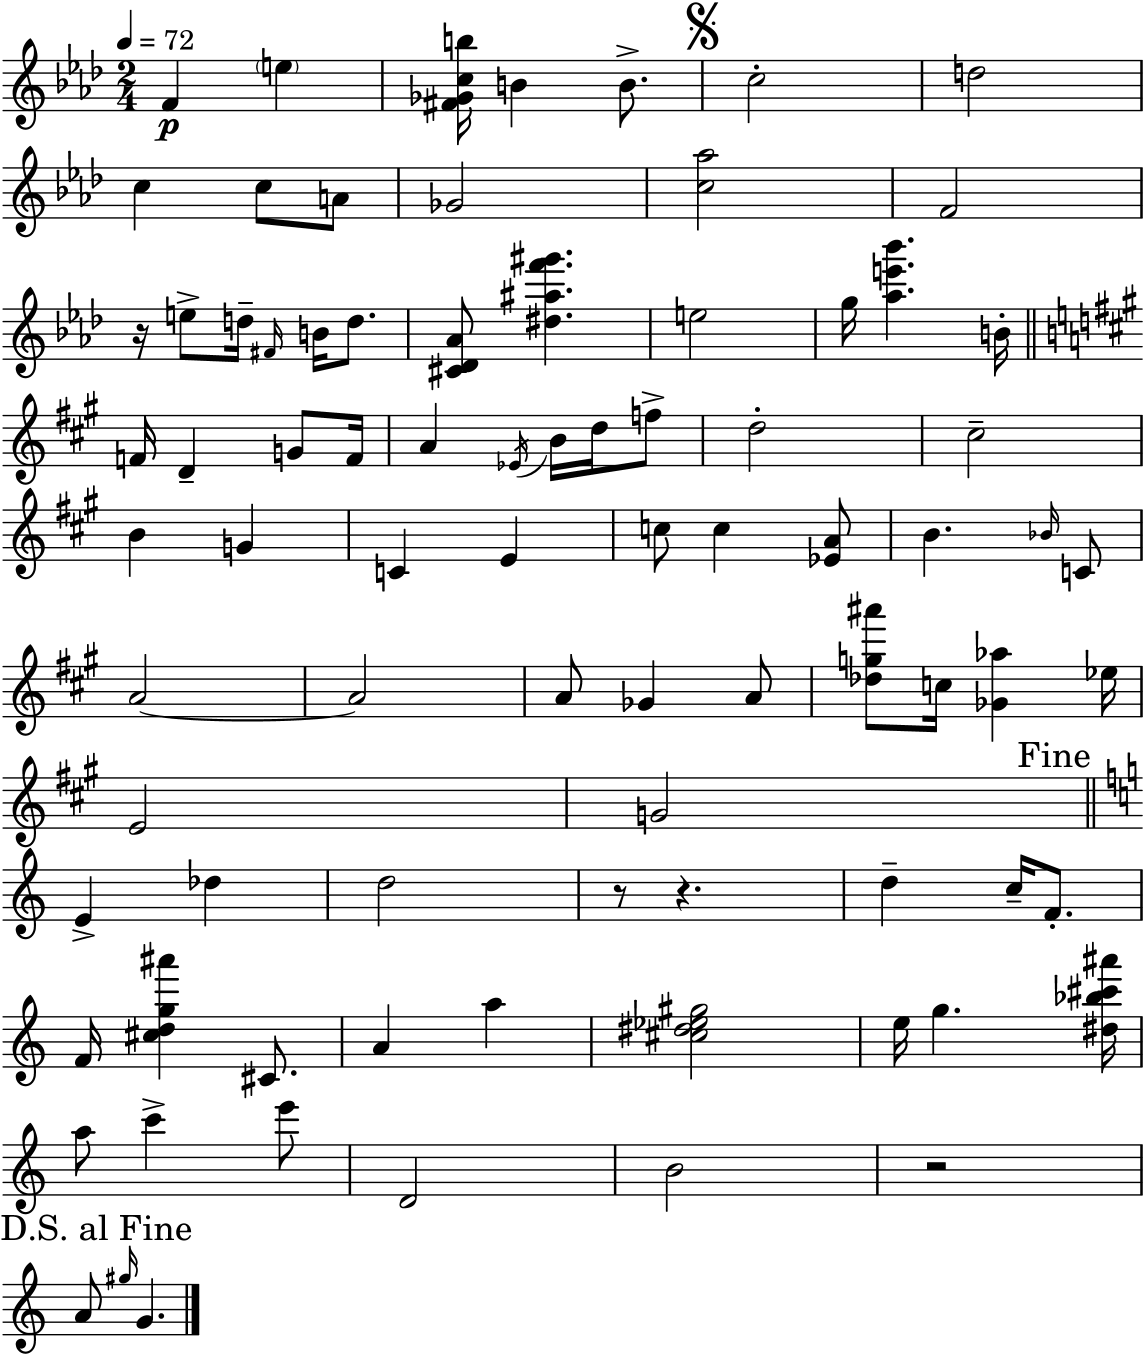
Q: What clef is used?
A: treble